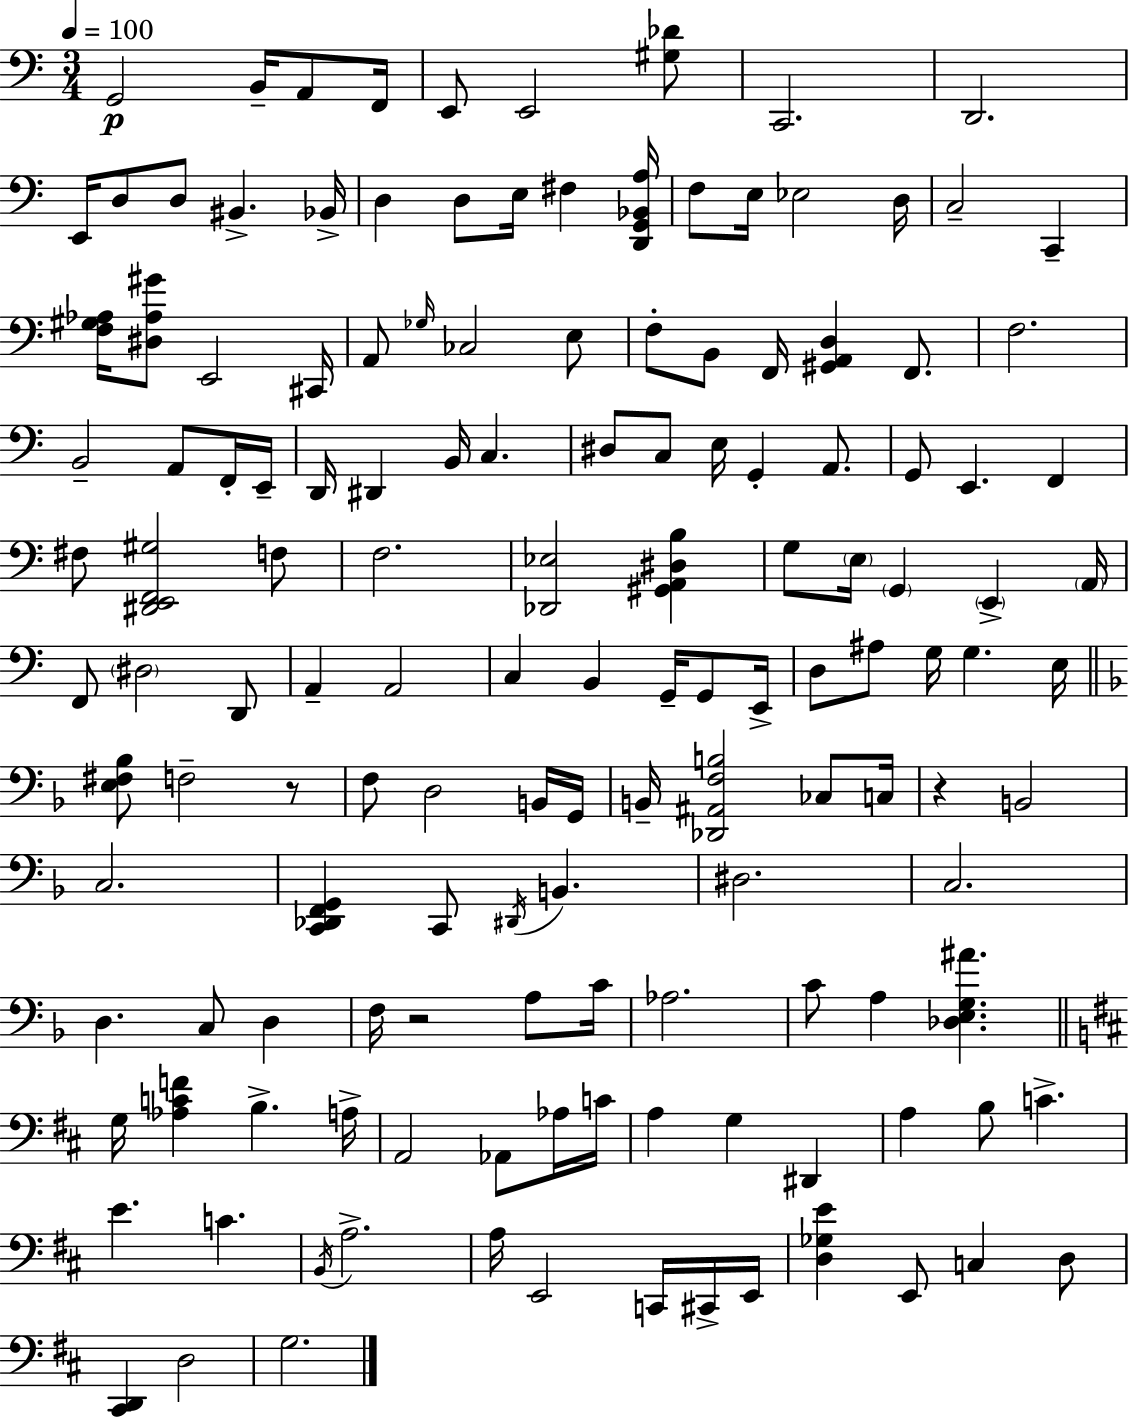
X:1
T:
M:3/4
L:1/8
Q:1/4=100
K:C clef=bass
!p!G,,4 !tenuto!B,,/2 A,, F,,/2 | E,, E,,4 [^G,_D] | C,,6 | D,,6 |
E,,/2 D, D, !accent!^B,,3 !accent!_B,,/2 | D,2 D, E,/2 ^F,2 [D,,G,,_B,,A,]/2 | F, E,/2 _E,4 D,/2 | !tenuto!C,4 !tenuto!C,,2 |
[F,^G,_A,]/2 [^D,_A,^G] E,,4 ^C,,/2 | A,, {_G,/2} _C,4 E, | .F, B,, F,,/2 [^G,,A,,D,]2 F,,3/2 | F,6 |
!tenuto!B,,4 A,, .F,,/2 !tenuto!E,,/2 | D,,/2 ^D,,2 B,,/2 C,3 | ^D, C, E,/2 .G,,2 A,,3/2 | G,, E,,3 F,,2 |
^F, [^D,,E,,=F,,^G,]4 =F, | F,6 | [_D,,_E,]4 [^G,,A,,^D,B,]2 | G, E,/2 G,,2 !accent!E,,2 A,,/2 |
F,, ^D,4 =D,, | !tenuto!A,,2 A,,4 | C,2 B,,2 !tenuto!G,,/2 G,, !accent!E,,/2 | D, ^A, G,/2 G,3 E,/2 ||
K:F clef=bass
[E,^F,B,] !tenuto!=F,4 z | F, D,4 =B,,/2 G,,/2 | !tenuto!=B,,/2 [_D,,^A,,F,=B,]4 _C, =C,/2 | z2 =B,,4 |
C,6 | [C,,_D,,F,,G,,]2 C,, {/^D,,/2} =B,,3 | ^D,6 | C,6 |
D,3 C, D,2 | F,/2 z4 A, C/2 | _A,6 | C A,2 [_D,E,G,^A]3 ||
K:D clef=bass
G,/2 [_A,=C=F]2 !accent!B,3 !accent!=A,/2 | A,,4 _A,, _A,/2 =C/2 | A,2 G,2 ^D,,2 | A,2 B, !accent!=C3 |
E3 =C3 | {/B,,/2} !accent!A,6 | A,/2 E,,4 =C,,/2 !accent!^C,,/2 E,,/2 | [D,_G,E]2 E,, =C,2 D, |
[C,,D,,]2 D,4 | G,6 |]